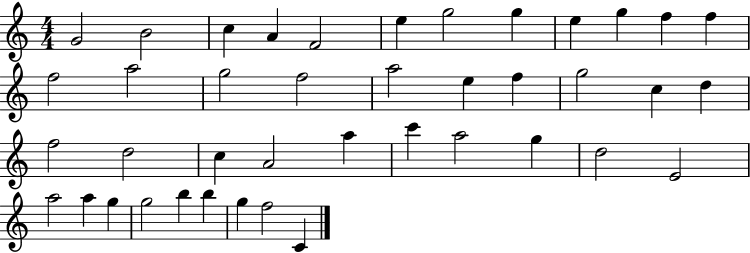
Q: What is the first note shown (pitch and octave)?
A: G4